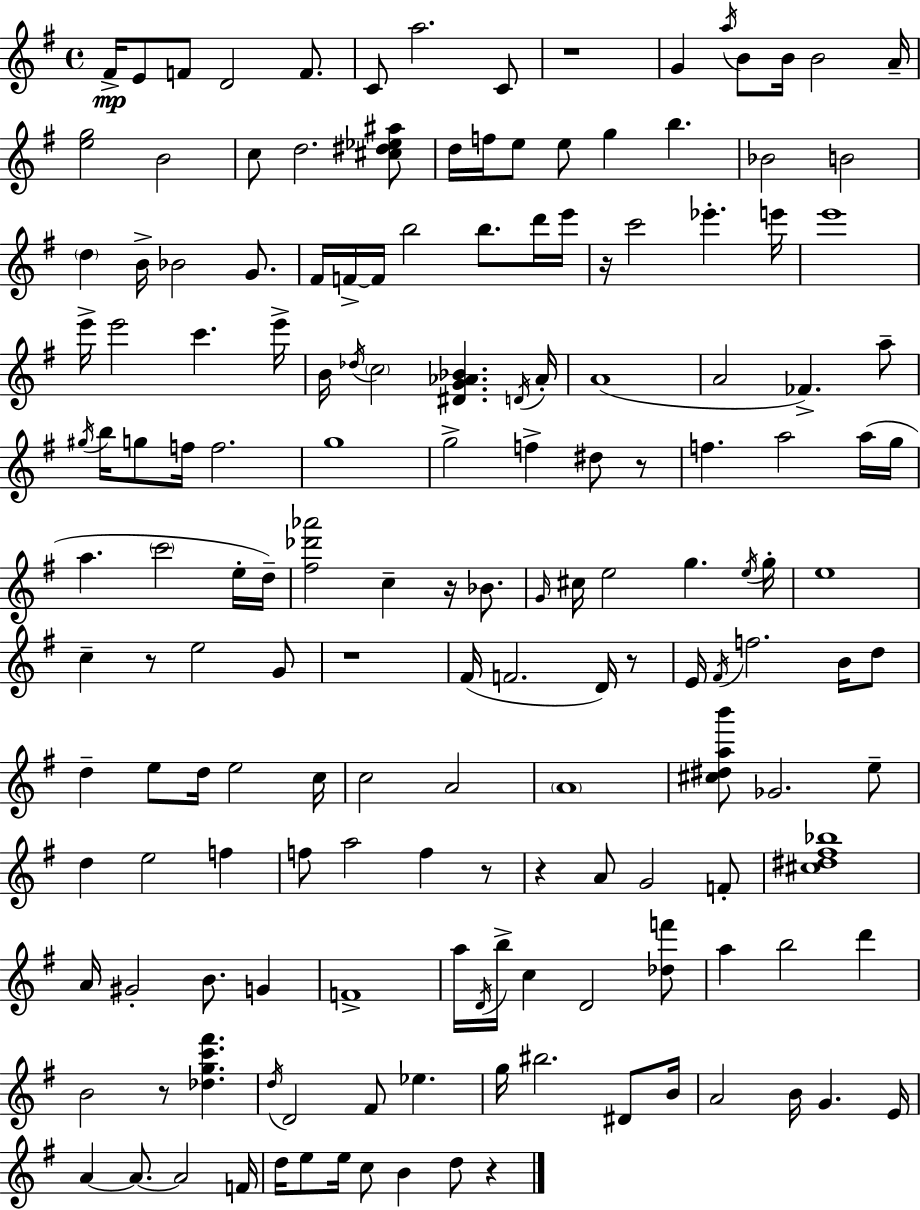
{
  \clef treble
  \time 4/4
  \defaultTimeSignature
  \key e \minor
  fis'16->\mp e'8 f'8 d'2 f'8. | c'8 a''2. c'8 | r1 | g'4 \acciaccatura { a''16 } b'8 b'16 b'2 a'16-- | \break <e'' g''>2 b'2 | c''8 d''2. <cis'' dis'' ees'' ais''>8 | d''16 f''16 e''8 e''8 g''4 b''4. | bes'2 b'2 | \break \parenthesize d''4 b'16-> bes'2 g'8. | fis'16 f'16->~ f'16 b''2 b''8. d'''16 e'''16 | r16 c'''2 ees'''4.-. e'''16 | e'''1 | \break e'''16-> e'''2 c'''4. e'''16-> | b'16 \acciaccatura { des''16 } \parenthesize c''2 <dis' g' aes' bes'>4. \acciaccatura { d'16 } aes'16-. | a'1( | a'2 fes'4.->) a''8-- | \break \acciaccatura { gis''16 } b''16 g''8 f''16 f''2. | g''1 | g''2-> f''4-> dis''8 r8 | f''4. a''2 a''16( g''16 | \break a''4. \parenthesize c'''2 e''16-. d''16--) | <fis'' des''' aes'''>2 c''4-- r16 bes'8. | \grace { g'16 } cis''16 e''2 g''4. \acciaccatura { e''16 } g''16-. | e''1 | \break c''4-- r8 e''2 g'8 | r1 | fis'16( f'2. d'16) r8 | e'16 \acciaccatura { fis'16 } f''2. b'16 d''8 | \break d''4-- e''8 d''16 e''2 c''16 | c''2 a'2 | \parenthesize a'1 | <cis'' dis'' a'' b'''>8 ges'2. e''8-- | \break d''4 e''2 f''4 | f''8 a''2 f''4 r8 | r4 a'8 g'2 f'8-. | <cis'' dis'' fis'' bes''>1 | \break a'16 gis'2-. b'8. g'4 | f'1-> | a''16 \acciaccatura { d'16 } b''16-> c''4 d'2 <des'' f'''>8 | a''4 b''2 d'''4 | \break b'2 r8 <des'' g'' c''' fis'''>4. | \acciaccatura { d''16 } d'2 fis'8 ees''4. | g''16 bis''2. dis'8 b'16 | a'2 b'16 g'4. e'16 | \break a'4~ a'8.~ a'2 f'16 | d''16 e''8 e''16 c''8 b'4 d''8 r4 | \bar "|."
}